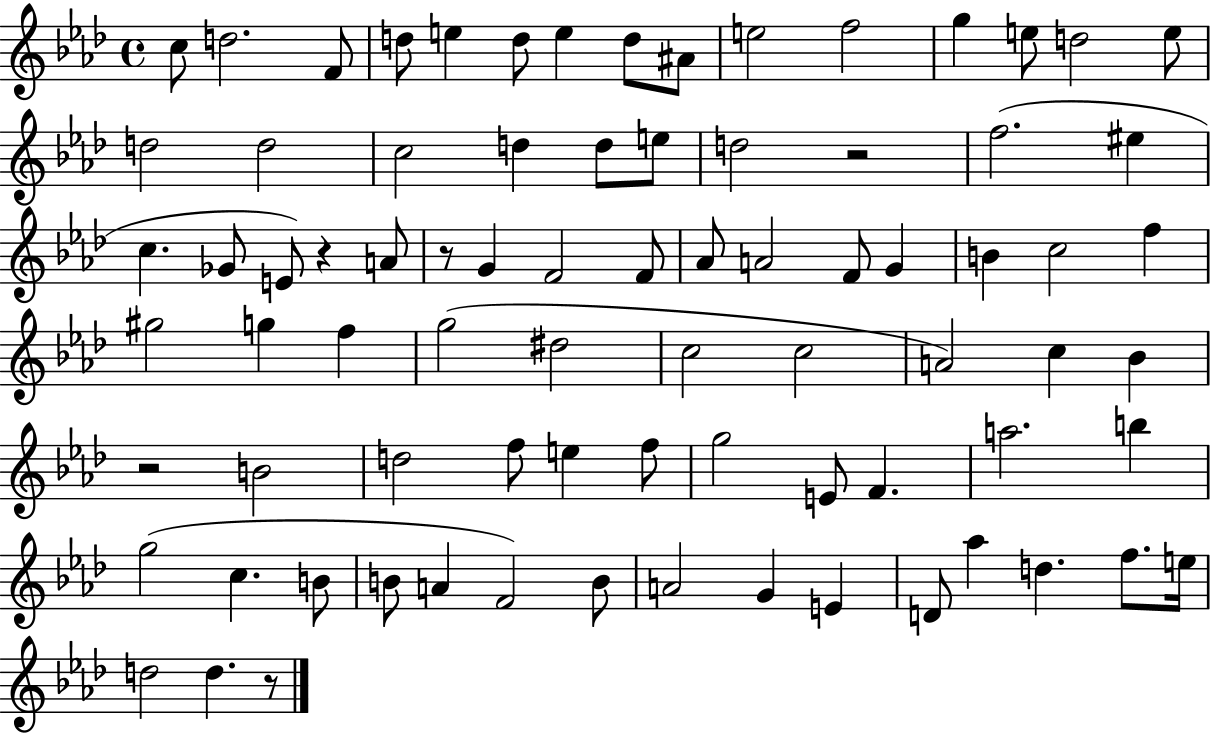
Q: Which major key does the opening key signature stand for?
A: Ab major